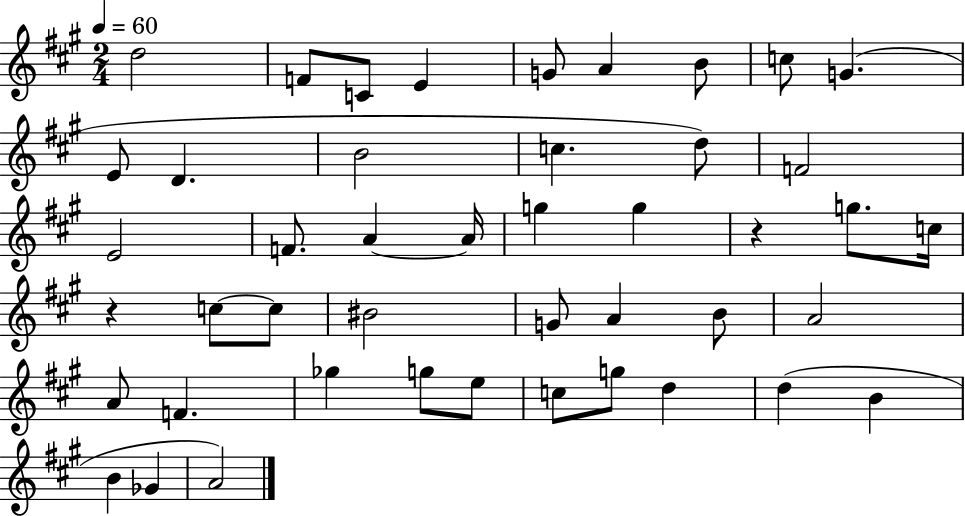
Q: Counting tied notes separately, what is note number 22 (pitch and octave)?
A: G5